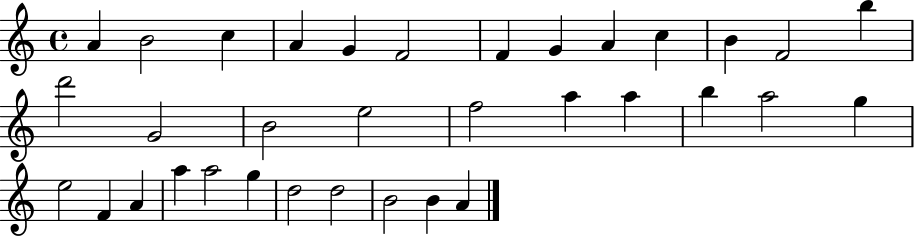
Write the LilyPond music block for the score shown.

{
  \clef treble
  \time 4/4
  \defaultTimeSignature
  \key c \major
  a'4 b'2 c''4 | a'4 g'4 f'2 | f'4 g'4 a'4 c''4 | b'4 f'2 b''4 | \break d'''2 g'2 | b'2 e''2 | f''2 a''4 a''4 | b''4 a''2 g''4 | \break e''2 f'4 a'4 | a''4 a''2 g''4 | d''2 d''2 | b'2 b'4 a'4 | \break \bar "|."
}